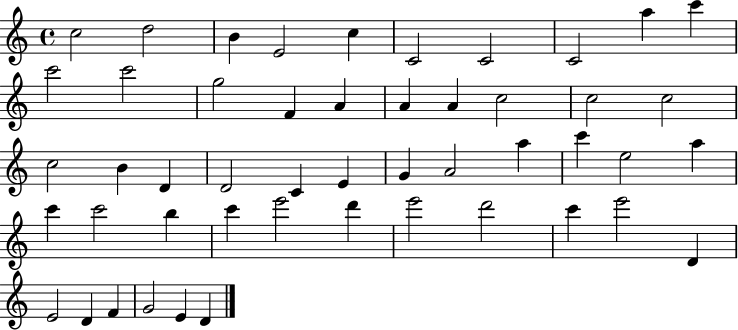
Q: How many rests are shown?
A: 0